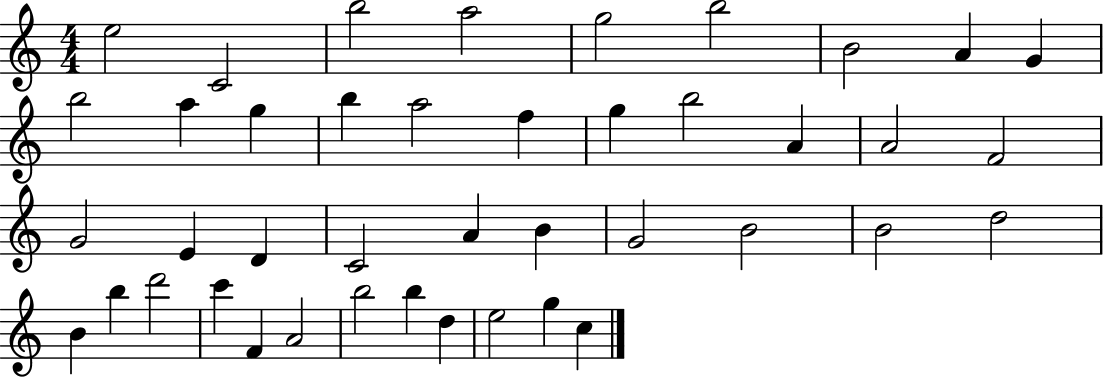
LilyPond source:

{
  \clef treble
  \numericTimeSignature
  \time 4/4
  \key c \major
  e''2 c'2 | b''2 a''2 | g''2 b''2 | b'2 a'4 g'4 | \break b''2 a''4 g''4 | b''4 a''2 f''4 | g''4 b''2 a'4 | a'2 f'2 | \break g'2 e'4 d'4 | c'2 a'4 b'4 | g'2 b'2 | b'2 d''2 | \break b'4 b''4 d'''2 | c'''4 f'4 a'2 | b''2 b''4 d''4 | e''2 g''4 c''4 | \break \bar "|."
}